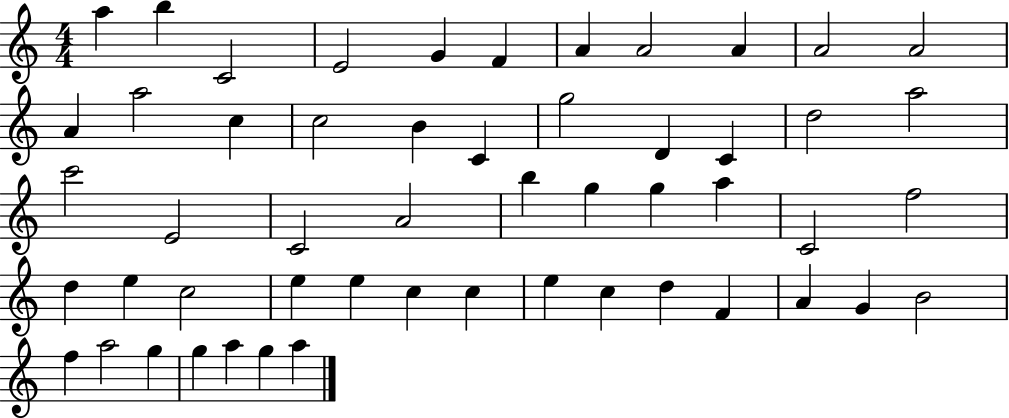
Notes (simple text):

A5/q B5/q C4/h E4/h G4/q F4/q A4/q A4/h A4/q A4/h A4/h A4/q A5/h C5/q C5/h B4/q C4/q G5/h D4/q C4/q D5/h A5/h C6/h E4/h C4/h A4/h B5/q G5/q G5/q A5/q C4/h F5/h D5/q E5/q C5/h E5/q E5/q C5/q C5/q E5/q C5/q D5/q F4/q A4/q G4/q B4/h F5/q A5/h G5/q G5/q A5/q G5/q A5/q